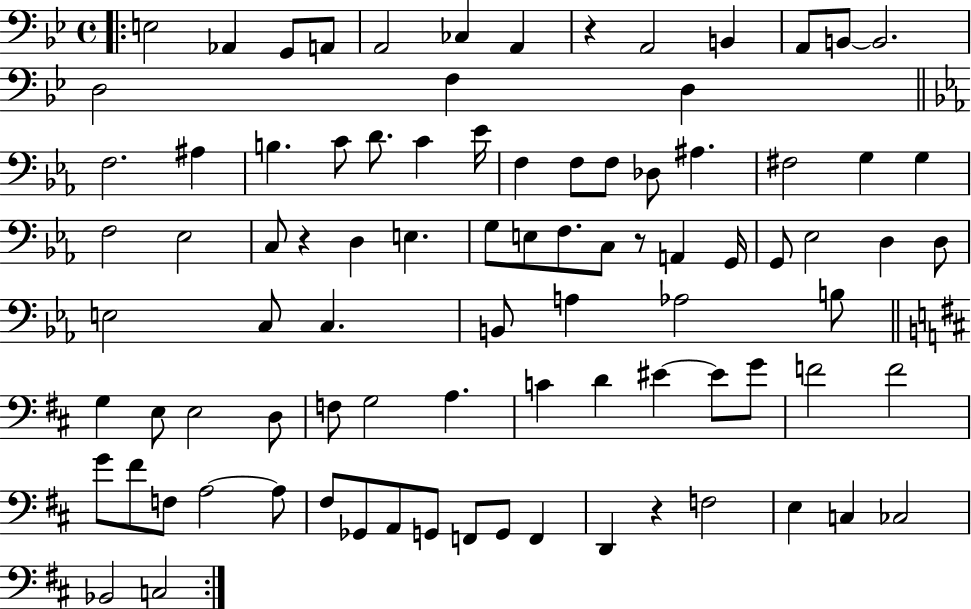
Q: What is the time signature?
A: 4/4